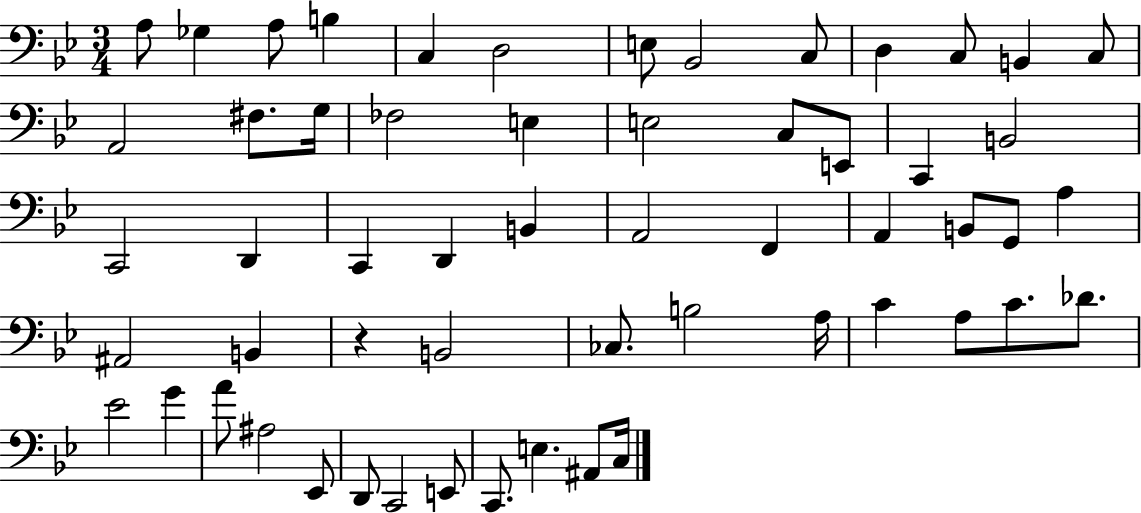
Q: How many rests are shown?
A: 1